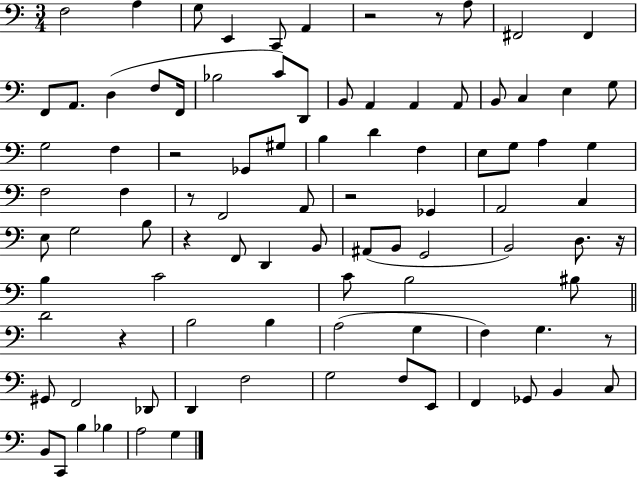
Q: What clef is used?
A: bass